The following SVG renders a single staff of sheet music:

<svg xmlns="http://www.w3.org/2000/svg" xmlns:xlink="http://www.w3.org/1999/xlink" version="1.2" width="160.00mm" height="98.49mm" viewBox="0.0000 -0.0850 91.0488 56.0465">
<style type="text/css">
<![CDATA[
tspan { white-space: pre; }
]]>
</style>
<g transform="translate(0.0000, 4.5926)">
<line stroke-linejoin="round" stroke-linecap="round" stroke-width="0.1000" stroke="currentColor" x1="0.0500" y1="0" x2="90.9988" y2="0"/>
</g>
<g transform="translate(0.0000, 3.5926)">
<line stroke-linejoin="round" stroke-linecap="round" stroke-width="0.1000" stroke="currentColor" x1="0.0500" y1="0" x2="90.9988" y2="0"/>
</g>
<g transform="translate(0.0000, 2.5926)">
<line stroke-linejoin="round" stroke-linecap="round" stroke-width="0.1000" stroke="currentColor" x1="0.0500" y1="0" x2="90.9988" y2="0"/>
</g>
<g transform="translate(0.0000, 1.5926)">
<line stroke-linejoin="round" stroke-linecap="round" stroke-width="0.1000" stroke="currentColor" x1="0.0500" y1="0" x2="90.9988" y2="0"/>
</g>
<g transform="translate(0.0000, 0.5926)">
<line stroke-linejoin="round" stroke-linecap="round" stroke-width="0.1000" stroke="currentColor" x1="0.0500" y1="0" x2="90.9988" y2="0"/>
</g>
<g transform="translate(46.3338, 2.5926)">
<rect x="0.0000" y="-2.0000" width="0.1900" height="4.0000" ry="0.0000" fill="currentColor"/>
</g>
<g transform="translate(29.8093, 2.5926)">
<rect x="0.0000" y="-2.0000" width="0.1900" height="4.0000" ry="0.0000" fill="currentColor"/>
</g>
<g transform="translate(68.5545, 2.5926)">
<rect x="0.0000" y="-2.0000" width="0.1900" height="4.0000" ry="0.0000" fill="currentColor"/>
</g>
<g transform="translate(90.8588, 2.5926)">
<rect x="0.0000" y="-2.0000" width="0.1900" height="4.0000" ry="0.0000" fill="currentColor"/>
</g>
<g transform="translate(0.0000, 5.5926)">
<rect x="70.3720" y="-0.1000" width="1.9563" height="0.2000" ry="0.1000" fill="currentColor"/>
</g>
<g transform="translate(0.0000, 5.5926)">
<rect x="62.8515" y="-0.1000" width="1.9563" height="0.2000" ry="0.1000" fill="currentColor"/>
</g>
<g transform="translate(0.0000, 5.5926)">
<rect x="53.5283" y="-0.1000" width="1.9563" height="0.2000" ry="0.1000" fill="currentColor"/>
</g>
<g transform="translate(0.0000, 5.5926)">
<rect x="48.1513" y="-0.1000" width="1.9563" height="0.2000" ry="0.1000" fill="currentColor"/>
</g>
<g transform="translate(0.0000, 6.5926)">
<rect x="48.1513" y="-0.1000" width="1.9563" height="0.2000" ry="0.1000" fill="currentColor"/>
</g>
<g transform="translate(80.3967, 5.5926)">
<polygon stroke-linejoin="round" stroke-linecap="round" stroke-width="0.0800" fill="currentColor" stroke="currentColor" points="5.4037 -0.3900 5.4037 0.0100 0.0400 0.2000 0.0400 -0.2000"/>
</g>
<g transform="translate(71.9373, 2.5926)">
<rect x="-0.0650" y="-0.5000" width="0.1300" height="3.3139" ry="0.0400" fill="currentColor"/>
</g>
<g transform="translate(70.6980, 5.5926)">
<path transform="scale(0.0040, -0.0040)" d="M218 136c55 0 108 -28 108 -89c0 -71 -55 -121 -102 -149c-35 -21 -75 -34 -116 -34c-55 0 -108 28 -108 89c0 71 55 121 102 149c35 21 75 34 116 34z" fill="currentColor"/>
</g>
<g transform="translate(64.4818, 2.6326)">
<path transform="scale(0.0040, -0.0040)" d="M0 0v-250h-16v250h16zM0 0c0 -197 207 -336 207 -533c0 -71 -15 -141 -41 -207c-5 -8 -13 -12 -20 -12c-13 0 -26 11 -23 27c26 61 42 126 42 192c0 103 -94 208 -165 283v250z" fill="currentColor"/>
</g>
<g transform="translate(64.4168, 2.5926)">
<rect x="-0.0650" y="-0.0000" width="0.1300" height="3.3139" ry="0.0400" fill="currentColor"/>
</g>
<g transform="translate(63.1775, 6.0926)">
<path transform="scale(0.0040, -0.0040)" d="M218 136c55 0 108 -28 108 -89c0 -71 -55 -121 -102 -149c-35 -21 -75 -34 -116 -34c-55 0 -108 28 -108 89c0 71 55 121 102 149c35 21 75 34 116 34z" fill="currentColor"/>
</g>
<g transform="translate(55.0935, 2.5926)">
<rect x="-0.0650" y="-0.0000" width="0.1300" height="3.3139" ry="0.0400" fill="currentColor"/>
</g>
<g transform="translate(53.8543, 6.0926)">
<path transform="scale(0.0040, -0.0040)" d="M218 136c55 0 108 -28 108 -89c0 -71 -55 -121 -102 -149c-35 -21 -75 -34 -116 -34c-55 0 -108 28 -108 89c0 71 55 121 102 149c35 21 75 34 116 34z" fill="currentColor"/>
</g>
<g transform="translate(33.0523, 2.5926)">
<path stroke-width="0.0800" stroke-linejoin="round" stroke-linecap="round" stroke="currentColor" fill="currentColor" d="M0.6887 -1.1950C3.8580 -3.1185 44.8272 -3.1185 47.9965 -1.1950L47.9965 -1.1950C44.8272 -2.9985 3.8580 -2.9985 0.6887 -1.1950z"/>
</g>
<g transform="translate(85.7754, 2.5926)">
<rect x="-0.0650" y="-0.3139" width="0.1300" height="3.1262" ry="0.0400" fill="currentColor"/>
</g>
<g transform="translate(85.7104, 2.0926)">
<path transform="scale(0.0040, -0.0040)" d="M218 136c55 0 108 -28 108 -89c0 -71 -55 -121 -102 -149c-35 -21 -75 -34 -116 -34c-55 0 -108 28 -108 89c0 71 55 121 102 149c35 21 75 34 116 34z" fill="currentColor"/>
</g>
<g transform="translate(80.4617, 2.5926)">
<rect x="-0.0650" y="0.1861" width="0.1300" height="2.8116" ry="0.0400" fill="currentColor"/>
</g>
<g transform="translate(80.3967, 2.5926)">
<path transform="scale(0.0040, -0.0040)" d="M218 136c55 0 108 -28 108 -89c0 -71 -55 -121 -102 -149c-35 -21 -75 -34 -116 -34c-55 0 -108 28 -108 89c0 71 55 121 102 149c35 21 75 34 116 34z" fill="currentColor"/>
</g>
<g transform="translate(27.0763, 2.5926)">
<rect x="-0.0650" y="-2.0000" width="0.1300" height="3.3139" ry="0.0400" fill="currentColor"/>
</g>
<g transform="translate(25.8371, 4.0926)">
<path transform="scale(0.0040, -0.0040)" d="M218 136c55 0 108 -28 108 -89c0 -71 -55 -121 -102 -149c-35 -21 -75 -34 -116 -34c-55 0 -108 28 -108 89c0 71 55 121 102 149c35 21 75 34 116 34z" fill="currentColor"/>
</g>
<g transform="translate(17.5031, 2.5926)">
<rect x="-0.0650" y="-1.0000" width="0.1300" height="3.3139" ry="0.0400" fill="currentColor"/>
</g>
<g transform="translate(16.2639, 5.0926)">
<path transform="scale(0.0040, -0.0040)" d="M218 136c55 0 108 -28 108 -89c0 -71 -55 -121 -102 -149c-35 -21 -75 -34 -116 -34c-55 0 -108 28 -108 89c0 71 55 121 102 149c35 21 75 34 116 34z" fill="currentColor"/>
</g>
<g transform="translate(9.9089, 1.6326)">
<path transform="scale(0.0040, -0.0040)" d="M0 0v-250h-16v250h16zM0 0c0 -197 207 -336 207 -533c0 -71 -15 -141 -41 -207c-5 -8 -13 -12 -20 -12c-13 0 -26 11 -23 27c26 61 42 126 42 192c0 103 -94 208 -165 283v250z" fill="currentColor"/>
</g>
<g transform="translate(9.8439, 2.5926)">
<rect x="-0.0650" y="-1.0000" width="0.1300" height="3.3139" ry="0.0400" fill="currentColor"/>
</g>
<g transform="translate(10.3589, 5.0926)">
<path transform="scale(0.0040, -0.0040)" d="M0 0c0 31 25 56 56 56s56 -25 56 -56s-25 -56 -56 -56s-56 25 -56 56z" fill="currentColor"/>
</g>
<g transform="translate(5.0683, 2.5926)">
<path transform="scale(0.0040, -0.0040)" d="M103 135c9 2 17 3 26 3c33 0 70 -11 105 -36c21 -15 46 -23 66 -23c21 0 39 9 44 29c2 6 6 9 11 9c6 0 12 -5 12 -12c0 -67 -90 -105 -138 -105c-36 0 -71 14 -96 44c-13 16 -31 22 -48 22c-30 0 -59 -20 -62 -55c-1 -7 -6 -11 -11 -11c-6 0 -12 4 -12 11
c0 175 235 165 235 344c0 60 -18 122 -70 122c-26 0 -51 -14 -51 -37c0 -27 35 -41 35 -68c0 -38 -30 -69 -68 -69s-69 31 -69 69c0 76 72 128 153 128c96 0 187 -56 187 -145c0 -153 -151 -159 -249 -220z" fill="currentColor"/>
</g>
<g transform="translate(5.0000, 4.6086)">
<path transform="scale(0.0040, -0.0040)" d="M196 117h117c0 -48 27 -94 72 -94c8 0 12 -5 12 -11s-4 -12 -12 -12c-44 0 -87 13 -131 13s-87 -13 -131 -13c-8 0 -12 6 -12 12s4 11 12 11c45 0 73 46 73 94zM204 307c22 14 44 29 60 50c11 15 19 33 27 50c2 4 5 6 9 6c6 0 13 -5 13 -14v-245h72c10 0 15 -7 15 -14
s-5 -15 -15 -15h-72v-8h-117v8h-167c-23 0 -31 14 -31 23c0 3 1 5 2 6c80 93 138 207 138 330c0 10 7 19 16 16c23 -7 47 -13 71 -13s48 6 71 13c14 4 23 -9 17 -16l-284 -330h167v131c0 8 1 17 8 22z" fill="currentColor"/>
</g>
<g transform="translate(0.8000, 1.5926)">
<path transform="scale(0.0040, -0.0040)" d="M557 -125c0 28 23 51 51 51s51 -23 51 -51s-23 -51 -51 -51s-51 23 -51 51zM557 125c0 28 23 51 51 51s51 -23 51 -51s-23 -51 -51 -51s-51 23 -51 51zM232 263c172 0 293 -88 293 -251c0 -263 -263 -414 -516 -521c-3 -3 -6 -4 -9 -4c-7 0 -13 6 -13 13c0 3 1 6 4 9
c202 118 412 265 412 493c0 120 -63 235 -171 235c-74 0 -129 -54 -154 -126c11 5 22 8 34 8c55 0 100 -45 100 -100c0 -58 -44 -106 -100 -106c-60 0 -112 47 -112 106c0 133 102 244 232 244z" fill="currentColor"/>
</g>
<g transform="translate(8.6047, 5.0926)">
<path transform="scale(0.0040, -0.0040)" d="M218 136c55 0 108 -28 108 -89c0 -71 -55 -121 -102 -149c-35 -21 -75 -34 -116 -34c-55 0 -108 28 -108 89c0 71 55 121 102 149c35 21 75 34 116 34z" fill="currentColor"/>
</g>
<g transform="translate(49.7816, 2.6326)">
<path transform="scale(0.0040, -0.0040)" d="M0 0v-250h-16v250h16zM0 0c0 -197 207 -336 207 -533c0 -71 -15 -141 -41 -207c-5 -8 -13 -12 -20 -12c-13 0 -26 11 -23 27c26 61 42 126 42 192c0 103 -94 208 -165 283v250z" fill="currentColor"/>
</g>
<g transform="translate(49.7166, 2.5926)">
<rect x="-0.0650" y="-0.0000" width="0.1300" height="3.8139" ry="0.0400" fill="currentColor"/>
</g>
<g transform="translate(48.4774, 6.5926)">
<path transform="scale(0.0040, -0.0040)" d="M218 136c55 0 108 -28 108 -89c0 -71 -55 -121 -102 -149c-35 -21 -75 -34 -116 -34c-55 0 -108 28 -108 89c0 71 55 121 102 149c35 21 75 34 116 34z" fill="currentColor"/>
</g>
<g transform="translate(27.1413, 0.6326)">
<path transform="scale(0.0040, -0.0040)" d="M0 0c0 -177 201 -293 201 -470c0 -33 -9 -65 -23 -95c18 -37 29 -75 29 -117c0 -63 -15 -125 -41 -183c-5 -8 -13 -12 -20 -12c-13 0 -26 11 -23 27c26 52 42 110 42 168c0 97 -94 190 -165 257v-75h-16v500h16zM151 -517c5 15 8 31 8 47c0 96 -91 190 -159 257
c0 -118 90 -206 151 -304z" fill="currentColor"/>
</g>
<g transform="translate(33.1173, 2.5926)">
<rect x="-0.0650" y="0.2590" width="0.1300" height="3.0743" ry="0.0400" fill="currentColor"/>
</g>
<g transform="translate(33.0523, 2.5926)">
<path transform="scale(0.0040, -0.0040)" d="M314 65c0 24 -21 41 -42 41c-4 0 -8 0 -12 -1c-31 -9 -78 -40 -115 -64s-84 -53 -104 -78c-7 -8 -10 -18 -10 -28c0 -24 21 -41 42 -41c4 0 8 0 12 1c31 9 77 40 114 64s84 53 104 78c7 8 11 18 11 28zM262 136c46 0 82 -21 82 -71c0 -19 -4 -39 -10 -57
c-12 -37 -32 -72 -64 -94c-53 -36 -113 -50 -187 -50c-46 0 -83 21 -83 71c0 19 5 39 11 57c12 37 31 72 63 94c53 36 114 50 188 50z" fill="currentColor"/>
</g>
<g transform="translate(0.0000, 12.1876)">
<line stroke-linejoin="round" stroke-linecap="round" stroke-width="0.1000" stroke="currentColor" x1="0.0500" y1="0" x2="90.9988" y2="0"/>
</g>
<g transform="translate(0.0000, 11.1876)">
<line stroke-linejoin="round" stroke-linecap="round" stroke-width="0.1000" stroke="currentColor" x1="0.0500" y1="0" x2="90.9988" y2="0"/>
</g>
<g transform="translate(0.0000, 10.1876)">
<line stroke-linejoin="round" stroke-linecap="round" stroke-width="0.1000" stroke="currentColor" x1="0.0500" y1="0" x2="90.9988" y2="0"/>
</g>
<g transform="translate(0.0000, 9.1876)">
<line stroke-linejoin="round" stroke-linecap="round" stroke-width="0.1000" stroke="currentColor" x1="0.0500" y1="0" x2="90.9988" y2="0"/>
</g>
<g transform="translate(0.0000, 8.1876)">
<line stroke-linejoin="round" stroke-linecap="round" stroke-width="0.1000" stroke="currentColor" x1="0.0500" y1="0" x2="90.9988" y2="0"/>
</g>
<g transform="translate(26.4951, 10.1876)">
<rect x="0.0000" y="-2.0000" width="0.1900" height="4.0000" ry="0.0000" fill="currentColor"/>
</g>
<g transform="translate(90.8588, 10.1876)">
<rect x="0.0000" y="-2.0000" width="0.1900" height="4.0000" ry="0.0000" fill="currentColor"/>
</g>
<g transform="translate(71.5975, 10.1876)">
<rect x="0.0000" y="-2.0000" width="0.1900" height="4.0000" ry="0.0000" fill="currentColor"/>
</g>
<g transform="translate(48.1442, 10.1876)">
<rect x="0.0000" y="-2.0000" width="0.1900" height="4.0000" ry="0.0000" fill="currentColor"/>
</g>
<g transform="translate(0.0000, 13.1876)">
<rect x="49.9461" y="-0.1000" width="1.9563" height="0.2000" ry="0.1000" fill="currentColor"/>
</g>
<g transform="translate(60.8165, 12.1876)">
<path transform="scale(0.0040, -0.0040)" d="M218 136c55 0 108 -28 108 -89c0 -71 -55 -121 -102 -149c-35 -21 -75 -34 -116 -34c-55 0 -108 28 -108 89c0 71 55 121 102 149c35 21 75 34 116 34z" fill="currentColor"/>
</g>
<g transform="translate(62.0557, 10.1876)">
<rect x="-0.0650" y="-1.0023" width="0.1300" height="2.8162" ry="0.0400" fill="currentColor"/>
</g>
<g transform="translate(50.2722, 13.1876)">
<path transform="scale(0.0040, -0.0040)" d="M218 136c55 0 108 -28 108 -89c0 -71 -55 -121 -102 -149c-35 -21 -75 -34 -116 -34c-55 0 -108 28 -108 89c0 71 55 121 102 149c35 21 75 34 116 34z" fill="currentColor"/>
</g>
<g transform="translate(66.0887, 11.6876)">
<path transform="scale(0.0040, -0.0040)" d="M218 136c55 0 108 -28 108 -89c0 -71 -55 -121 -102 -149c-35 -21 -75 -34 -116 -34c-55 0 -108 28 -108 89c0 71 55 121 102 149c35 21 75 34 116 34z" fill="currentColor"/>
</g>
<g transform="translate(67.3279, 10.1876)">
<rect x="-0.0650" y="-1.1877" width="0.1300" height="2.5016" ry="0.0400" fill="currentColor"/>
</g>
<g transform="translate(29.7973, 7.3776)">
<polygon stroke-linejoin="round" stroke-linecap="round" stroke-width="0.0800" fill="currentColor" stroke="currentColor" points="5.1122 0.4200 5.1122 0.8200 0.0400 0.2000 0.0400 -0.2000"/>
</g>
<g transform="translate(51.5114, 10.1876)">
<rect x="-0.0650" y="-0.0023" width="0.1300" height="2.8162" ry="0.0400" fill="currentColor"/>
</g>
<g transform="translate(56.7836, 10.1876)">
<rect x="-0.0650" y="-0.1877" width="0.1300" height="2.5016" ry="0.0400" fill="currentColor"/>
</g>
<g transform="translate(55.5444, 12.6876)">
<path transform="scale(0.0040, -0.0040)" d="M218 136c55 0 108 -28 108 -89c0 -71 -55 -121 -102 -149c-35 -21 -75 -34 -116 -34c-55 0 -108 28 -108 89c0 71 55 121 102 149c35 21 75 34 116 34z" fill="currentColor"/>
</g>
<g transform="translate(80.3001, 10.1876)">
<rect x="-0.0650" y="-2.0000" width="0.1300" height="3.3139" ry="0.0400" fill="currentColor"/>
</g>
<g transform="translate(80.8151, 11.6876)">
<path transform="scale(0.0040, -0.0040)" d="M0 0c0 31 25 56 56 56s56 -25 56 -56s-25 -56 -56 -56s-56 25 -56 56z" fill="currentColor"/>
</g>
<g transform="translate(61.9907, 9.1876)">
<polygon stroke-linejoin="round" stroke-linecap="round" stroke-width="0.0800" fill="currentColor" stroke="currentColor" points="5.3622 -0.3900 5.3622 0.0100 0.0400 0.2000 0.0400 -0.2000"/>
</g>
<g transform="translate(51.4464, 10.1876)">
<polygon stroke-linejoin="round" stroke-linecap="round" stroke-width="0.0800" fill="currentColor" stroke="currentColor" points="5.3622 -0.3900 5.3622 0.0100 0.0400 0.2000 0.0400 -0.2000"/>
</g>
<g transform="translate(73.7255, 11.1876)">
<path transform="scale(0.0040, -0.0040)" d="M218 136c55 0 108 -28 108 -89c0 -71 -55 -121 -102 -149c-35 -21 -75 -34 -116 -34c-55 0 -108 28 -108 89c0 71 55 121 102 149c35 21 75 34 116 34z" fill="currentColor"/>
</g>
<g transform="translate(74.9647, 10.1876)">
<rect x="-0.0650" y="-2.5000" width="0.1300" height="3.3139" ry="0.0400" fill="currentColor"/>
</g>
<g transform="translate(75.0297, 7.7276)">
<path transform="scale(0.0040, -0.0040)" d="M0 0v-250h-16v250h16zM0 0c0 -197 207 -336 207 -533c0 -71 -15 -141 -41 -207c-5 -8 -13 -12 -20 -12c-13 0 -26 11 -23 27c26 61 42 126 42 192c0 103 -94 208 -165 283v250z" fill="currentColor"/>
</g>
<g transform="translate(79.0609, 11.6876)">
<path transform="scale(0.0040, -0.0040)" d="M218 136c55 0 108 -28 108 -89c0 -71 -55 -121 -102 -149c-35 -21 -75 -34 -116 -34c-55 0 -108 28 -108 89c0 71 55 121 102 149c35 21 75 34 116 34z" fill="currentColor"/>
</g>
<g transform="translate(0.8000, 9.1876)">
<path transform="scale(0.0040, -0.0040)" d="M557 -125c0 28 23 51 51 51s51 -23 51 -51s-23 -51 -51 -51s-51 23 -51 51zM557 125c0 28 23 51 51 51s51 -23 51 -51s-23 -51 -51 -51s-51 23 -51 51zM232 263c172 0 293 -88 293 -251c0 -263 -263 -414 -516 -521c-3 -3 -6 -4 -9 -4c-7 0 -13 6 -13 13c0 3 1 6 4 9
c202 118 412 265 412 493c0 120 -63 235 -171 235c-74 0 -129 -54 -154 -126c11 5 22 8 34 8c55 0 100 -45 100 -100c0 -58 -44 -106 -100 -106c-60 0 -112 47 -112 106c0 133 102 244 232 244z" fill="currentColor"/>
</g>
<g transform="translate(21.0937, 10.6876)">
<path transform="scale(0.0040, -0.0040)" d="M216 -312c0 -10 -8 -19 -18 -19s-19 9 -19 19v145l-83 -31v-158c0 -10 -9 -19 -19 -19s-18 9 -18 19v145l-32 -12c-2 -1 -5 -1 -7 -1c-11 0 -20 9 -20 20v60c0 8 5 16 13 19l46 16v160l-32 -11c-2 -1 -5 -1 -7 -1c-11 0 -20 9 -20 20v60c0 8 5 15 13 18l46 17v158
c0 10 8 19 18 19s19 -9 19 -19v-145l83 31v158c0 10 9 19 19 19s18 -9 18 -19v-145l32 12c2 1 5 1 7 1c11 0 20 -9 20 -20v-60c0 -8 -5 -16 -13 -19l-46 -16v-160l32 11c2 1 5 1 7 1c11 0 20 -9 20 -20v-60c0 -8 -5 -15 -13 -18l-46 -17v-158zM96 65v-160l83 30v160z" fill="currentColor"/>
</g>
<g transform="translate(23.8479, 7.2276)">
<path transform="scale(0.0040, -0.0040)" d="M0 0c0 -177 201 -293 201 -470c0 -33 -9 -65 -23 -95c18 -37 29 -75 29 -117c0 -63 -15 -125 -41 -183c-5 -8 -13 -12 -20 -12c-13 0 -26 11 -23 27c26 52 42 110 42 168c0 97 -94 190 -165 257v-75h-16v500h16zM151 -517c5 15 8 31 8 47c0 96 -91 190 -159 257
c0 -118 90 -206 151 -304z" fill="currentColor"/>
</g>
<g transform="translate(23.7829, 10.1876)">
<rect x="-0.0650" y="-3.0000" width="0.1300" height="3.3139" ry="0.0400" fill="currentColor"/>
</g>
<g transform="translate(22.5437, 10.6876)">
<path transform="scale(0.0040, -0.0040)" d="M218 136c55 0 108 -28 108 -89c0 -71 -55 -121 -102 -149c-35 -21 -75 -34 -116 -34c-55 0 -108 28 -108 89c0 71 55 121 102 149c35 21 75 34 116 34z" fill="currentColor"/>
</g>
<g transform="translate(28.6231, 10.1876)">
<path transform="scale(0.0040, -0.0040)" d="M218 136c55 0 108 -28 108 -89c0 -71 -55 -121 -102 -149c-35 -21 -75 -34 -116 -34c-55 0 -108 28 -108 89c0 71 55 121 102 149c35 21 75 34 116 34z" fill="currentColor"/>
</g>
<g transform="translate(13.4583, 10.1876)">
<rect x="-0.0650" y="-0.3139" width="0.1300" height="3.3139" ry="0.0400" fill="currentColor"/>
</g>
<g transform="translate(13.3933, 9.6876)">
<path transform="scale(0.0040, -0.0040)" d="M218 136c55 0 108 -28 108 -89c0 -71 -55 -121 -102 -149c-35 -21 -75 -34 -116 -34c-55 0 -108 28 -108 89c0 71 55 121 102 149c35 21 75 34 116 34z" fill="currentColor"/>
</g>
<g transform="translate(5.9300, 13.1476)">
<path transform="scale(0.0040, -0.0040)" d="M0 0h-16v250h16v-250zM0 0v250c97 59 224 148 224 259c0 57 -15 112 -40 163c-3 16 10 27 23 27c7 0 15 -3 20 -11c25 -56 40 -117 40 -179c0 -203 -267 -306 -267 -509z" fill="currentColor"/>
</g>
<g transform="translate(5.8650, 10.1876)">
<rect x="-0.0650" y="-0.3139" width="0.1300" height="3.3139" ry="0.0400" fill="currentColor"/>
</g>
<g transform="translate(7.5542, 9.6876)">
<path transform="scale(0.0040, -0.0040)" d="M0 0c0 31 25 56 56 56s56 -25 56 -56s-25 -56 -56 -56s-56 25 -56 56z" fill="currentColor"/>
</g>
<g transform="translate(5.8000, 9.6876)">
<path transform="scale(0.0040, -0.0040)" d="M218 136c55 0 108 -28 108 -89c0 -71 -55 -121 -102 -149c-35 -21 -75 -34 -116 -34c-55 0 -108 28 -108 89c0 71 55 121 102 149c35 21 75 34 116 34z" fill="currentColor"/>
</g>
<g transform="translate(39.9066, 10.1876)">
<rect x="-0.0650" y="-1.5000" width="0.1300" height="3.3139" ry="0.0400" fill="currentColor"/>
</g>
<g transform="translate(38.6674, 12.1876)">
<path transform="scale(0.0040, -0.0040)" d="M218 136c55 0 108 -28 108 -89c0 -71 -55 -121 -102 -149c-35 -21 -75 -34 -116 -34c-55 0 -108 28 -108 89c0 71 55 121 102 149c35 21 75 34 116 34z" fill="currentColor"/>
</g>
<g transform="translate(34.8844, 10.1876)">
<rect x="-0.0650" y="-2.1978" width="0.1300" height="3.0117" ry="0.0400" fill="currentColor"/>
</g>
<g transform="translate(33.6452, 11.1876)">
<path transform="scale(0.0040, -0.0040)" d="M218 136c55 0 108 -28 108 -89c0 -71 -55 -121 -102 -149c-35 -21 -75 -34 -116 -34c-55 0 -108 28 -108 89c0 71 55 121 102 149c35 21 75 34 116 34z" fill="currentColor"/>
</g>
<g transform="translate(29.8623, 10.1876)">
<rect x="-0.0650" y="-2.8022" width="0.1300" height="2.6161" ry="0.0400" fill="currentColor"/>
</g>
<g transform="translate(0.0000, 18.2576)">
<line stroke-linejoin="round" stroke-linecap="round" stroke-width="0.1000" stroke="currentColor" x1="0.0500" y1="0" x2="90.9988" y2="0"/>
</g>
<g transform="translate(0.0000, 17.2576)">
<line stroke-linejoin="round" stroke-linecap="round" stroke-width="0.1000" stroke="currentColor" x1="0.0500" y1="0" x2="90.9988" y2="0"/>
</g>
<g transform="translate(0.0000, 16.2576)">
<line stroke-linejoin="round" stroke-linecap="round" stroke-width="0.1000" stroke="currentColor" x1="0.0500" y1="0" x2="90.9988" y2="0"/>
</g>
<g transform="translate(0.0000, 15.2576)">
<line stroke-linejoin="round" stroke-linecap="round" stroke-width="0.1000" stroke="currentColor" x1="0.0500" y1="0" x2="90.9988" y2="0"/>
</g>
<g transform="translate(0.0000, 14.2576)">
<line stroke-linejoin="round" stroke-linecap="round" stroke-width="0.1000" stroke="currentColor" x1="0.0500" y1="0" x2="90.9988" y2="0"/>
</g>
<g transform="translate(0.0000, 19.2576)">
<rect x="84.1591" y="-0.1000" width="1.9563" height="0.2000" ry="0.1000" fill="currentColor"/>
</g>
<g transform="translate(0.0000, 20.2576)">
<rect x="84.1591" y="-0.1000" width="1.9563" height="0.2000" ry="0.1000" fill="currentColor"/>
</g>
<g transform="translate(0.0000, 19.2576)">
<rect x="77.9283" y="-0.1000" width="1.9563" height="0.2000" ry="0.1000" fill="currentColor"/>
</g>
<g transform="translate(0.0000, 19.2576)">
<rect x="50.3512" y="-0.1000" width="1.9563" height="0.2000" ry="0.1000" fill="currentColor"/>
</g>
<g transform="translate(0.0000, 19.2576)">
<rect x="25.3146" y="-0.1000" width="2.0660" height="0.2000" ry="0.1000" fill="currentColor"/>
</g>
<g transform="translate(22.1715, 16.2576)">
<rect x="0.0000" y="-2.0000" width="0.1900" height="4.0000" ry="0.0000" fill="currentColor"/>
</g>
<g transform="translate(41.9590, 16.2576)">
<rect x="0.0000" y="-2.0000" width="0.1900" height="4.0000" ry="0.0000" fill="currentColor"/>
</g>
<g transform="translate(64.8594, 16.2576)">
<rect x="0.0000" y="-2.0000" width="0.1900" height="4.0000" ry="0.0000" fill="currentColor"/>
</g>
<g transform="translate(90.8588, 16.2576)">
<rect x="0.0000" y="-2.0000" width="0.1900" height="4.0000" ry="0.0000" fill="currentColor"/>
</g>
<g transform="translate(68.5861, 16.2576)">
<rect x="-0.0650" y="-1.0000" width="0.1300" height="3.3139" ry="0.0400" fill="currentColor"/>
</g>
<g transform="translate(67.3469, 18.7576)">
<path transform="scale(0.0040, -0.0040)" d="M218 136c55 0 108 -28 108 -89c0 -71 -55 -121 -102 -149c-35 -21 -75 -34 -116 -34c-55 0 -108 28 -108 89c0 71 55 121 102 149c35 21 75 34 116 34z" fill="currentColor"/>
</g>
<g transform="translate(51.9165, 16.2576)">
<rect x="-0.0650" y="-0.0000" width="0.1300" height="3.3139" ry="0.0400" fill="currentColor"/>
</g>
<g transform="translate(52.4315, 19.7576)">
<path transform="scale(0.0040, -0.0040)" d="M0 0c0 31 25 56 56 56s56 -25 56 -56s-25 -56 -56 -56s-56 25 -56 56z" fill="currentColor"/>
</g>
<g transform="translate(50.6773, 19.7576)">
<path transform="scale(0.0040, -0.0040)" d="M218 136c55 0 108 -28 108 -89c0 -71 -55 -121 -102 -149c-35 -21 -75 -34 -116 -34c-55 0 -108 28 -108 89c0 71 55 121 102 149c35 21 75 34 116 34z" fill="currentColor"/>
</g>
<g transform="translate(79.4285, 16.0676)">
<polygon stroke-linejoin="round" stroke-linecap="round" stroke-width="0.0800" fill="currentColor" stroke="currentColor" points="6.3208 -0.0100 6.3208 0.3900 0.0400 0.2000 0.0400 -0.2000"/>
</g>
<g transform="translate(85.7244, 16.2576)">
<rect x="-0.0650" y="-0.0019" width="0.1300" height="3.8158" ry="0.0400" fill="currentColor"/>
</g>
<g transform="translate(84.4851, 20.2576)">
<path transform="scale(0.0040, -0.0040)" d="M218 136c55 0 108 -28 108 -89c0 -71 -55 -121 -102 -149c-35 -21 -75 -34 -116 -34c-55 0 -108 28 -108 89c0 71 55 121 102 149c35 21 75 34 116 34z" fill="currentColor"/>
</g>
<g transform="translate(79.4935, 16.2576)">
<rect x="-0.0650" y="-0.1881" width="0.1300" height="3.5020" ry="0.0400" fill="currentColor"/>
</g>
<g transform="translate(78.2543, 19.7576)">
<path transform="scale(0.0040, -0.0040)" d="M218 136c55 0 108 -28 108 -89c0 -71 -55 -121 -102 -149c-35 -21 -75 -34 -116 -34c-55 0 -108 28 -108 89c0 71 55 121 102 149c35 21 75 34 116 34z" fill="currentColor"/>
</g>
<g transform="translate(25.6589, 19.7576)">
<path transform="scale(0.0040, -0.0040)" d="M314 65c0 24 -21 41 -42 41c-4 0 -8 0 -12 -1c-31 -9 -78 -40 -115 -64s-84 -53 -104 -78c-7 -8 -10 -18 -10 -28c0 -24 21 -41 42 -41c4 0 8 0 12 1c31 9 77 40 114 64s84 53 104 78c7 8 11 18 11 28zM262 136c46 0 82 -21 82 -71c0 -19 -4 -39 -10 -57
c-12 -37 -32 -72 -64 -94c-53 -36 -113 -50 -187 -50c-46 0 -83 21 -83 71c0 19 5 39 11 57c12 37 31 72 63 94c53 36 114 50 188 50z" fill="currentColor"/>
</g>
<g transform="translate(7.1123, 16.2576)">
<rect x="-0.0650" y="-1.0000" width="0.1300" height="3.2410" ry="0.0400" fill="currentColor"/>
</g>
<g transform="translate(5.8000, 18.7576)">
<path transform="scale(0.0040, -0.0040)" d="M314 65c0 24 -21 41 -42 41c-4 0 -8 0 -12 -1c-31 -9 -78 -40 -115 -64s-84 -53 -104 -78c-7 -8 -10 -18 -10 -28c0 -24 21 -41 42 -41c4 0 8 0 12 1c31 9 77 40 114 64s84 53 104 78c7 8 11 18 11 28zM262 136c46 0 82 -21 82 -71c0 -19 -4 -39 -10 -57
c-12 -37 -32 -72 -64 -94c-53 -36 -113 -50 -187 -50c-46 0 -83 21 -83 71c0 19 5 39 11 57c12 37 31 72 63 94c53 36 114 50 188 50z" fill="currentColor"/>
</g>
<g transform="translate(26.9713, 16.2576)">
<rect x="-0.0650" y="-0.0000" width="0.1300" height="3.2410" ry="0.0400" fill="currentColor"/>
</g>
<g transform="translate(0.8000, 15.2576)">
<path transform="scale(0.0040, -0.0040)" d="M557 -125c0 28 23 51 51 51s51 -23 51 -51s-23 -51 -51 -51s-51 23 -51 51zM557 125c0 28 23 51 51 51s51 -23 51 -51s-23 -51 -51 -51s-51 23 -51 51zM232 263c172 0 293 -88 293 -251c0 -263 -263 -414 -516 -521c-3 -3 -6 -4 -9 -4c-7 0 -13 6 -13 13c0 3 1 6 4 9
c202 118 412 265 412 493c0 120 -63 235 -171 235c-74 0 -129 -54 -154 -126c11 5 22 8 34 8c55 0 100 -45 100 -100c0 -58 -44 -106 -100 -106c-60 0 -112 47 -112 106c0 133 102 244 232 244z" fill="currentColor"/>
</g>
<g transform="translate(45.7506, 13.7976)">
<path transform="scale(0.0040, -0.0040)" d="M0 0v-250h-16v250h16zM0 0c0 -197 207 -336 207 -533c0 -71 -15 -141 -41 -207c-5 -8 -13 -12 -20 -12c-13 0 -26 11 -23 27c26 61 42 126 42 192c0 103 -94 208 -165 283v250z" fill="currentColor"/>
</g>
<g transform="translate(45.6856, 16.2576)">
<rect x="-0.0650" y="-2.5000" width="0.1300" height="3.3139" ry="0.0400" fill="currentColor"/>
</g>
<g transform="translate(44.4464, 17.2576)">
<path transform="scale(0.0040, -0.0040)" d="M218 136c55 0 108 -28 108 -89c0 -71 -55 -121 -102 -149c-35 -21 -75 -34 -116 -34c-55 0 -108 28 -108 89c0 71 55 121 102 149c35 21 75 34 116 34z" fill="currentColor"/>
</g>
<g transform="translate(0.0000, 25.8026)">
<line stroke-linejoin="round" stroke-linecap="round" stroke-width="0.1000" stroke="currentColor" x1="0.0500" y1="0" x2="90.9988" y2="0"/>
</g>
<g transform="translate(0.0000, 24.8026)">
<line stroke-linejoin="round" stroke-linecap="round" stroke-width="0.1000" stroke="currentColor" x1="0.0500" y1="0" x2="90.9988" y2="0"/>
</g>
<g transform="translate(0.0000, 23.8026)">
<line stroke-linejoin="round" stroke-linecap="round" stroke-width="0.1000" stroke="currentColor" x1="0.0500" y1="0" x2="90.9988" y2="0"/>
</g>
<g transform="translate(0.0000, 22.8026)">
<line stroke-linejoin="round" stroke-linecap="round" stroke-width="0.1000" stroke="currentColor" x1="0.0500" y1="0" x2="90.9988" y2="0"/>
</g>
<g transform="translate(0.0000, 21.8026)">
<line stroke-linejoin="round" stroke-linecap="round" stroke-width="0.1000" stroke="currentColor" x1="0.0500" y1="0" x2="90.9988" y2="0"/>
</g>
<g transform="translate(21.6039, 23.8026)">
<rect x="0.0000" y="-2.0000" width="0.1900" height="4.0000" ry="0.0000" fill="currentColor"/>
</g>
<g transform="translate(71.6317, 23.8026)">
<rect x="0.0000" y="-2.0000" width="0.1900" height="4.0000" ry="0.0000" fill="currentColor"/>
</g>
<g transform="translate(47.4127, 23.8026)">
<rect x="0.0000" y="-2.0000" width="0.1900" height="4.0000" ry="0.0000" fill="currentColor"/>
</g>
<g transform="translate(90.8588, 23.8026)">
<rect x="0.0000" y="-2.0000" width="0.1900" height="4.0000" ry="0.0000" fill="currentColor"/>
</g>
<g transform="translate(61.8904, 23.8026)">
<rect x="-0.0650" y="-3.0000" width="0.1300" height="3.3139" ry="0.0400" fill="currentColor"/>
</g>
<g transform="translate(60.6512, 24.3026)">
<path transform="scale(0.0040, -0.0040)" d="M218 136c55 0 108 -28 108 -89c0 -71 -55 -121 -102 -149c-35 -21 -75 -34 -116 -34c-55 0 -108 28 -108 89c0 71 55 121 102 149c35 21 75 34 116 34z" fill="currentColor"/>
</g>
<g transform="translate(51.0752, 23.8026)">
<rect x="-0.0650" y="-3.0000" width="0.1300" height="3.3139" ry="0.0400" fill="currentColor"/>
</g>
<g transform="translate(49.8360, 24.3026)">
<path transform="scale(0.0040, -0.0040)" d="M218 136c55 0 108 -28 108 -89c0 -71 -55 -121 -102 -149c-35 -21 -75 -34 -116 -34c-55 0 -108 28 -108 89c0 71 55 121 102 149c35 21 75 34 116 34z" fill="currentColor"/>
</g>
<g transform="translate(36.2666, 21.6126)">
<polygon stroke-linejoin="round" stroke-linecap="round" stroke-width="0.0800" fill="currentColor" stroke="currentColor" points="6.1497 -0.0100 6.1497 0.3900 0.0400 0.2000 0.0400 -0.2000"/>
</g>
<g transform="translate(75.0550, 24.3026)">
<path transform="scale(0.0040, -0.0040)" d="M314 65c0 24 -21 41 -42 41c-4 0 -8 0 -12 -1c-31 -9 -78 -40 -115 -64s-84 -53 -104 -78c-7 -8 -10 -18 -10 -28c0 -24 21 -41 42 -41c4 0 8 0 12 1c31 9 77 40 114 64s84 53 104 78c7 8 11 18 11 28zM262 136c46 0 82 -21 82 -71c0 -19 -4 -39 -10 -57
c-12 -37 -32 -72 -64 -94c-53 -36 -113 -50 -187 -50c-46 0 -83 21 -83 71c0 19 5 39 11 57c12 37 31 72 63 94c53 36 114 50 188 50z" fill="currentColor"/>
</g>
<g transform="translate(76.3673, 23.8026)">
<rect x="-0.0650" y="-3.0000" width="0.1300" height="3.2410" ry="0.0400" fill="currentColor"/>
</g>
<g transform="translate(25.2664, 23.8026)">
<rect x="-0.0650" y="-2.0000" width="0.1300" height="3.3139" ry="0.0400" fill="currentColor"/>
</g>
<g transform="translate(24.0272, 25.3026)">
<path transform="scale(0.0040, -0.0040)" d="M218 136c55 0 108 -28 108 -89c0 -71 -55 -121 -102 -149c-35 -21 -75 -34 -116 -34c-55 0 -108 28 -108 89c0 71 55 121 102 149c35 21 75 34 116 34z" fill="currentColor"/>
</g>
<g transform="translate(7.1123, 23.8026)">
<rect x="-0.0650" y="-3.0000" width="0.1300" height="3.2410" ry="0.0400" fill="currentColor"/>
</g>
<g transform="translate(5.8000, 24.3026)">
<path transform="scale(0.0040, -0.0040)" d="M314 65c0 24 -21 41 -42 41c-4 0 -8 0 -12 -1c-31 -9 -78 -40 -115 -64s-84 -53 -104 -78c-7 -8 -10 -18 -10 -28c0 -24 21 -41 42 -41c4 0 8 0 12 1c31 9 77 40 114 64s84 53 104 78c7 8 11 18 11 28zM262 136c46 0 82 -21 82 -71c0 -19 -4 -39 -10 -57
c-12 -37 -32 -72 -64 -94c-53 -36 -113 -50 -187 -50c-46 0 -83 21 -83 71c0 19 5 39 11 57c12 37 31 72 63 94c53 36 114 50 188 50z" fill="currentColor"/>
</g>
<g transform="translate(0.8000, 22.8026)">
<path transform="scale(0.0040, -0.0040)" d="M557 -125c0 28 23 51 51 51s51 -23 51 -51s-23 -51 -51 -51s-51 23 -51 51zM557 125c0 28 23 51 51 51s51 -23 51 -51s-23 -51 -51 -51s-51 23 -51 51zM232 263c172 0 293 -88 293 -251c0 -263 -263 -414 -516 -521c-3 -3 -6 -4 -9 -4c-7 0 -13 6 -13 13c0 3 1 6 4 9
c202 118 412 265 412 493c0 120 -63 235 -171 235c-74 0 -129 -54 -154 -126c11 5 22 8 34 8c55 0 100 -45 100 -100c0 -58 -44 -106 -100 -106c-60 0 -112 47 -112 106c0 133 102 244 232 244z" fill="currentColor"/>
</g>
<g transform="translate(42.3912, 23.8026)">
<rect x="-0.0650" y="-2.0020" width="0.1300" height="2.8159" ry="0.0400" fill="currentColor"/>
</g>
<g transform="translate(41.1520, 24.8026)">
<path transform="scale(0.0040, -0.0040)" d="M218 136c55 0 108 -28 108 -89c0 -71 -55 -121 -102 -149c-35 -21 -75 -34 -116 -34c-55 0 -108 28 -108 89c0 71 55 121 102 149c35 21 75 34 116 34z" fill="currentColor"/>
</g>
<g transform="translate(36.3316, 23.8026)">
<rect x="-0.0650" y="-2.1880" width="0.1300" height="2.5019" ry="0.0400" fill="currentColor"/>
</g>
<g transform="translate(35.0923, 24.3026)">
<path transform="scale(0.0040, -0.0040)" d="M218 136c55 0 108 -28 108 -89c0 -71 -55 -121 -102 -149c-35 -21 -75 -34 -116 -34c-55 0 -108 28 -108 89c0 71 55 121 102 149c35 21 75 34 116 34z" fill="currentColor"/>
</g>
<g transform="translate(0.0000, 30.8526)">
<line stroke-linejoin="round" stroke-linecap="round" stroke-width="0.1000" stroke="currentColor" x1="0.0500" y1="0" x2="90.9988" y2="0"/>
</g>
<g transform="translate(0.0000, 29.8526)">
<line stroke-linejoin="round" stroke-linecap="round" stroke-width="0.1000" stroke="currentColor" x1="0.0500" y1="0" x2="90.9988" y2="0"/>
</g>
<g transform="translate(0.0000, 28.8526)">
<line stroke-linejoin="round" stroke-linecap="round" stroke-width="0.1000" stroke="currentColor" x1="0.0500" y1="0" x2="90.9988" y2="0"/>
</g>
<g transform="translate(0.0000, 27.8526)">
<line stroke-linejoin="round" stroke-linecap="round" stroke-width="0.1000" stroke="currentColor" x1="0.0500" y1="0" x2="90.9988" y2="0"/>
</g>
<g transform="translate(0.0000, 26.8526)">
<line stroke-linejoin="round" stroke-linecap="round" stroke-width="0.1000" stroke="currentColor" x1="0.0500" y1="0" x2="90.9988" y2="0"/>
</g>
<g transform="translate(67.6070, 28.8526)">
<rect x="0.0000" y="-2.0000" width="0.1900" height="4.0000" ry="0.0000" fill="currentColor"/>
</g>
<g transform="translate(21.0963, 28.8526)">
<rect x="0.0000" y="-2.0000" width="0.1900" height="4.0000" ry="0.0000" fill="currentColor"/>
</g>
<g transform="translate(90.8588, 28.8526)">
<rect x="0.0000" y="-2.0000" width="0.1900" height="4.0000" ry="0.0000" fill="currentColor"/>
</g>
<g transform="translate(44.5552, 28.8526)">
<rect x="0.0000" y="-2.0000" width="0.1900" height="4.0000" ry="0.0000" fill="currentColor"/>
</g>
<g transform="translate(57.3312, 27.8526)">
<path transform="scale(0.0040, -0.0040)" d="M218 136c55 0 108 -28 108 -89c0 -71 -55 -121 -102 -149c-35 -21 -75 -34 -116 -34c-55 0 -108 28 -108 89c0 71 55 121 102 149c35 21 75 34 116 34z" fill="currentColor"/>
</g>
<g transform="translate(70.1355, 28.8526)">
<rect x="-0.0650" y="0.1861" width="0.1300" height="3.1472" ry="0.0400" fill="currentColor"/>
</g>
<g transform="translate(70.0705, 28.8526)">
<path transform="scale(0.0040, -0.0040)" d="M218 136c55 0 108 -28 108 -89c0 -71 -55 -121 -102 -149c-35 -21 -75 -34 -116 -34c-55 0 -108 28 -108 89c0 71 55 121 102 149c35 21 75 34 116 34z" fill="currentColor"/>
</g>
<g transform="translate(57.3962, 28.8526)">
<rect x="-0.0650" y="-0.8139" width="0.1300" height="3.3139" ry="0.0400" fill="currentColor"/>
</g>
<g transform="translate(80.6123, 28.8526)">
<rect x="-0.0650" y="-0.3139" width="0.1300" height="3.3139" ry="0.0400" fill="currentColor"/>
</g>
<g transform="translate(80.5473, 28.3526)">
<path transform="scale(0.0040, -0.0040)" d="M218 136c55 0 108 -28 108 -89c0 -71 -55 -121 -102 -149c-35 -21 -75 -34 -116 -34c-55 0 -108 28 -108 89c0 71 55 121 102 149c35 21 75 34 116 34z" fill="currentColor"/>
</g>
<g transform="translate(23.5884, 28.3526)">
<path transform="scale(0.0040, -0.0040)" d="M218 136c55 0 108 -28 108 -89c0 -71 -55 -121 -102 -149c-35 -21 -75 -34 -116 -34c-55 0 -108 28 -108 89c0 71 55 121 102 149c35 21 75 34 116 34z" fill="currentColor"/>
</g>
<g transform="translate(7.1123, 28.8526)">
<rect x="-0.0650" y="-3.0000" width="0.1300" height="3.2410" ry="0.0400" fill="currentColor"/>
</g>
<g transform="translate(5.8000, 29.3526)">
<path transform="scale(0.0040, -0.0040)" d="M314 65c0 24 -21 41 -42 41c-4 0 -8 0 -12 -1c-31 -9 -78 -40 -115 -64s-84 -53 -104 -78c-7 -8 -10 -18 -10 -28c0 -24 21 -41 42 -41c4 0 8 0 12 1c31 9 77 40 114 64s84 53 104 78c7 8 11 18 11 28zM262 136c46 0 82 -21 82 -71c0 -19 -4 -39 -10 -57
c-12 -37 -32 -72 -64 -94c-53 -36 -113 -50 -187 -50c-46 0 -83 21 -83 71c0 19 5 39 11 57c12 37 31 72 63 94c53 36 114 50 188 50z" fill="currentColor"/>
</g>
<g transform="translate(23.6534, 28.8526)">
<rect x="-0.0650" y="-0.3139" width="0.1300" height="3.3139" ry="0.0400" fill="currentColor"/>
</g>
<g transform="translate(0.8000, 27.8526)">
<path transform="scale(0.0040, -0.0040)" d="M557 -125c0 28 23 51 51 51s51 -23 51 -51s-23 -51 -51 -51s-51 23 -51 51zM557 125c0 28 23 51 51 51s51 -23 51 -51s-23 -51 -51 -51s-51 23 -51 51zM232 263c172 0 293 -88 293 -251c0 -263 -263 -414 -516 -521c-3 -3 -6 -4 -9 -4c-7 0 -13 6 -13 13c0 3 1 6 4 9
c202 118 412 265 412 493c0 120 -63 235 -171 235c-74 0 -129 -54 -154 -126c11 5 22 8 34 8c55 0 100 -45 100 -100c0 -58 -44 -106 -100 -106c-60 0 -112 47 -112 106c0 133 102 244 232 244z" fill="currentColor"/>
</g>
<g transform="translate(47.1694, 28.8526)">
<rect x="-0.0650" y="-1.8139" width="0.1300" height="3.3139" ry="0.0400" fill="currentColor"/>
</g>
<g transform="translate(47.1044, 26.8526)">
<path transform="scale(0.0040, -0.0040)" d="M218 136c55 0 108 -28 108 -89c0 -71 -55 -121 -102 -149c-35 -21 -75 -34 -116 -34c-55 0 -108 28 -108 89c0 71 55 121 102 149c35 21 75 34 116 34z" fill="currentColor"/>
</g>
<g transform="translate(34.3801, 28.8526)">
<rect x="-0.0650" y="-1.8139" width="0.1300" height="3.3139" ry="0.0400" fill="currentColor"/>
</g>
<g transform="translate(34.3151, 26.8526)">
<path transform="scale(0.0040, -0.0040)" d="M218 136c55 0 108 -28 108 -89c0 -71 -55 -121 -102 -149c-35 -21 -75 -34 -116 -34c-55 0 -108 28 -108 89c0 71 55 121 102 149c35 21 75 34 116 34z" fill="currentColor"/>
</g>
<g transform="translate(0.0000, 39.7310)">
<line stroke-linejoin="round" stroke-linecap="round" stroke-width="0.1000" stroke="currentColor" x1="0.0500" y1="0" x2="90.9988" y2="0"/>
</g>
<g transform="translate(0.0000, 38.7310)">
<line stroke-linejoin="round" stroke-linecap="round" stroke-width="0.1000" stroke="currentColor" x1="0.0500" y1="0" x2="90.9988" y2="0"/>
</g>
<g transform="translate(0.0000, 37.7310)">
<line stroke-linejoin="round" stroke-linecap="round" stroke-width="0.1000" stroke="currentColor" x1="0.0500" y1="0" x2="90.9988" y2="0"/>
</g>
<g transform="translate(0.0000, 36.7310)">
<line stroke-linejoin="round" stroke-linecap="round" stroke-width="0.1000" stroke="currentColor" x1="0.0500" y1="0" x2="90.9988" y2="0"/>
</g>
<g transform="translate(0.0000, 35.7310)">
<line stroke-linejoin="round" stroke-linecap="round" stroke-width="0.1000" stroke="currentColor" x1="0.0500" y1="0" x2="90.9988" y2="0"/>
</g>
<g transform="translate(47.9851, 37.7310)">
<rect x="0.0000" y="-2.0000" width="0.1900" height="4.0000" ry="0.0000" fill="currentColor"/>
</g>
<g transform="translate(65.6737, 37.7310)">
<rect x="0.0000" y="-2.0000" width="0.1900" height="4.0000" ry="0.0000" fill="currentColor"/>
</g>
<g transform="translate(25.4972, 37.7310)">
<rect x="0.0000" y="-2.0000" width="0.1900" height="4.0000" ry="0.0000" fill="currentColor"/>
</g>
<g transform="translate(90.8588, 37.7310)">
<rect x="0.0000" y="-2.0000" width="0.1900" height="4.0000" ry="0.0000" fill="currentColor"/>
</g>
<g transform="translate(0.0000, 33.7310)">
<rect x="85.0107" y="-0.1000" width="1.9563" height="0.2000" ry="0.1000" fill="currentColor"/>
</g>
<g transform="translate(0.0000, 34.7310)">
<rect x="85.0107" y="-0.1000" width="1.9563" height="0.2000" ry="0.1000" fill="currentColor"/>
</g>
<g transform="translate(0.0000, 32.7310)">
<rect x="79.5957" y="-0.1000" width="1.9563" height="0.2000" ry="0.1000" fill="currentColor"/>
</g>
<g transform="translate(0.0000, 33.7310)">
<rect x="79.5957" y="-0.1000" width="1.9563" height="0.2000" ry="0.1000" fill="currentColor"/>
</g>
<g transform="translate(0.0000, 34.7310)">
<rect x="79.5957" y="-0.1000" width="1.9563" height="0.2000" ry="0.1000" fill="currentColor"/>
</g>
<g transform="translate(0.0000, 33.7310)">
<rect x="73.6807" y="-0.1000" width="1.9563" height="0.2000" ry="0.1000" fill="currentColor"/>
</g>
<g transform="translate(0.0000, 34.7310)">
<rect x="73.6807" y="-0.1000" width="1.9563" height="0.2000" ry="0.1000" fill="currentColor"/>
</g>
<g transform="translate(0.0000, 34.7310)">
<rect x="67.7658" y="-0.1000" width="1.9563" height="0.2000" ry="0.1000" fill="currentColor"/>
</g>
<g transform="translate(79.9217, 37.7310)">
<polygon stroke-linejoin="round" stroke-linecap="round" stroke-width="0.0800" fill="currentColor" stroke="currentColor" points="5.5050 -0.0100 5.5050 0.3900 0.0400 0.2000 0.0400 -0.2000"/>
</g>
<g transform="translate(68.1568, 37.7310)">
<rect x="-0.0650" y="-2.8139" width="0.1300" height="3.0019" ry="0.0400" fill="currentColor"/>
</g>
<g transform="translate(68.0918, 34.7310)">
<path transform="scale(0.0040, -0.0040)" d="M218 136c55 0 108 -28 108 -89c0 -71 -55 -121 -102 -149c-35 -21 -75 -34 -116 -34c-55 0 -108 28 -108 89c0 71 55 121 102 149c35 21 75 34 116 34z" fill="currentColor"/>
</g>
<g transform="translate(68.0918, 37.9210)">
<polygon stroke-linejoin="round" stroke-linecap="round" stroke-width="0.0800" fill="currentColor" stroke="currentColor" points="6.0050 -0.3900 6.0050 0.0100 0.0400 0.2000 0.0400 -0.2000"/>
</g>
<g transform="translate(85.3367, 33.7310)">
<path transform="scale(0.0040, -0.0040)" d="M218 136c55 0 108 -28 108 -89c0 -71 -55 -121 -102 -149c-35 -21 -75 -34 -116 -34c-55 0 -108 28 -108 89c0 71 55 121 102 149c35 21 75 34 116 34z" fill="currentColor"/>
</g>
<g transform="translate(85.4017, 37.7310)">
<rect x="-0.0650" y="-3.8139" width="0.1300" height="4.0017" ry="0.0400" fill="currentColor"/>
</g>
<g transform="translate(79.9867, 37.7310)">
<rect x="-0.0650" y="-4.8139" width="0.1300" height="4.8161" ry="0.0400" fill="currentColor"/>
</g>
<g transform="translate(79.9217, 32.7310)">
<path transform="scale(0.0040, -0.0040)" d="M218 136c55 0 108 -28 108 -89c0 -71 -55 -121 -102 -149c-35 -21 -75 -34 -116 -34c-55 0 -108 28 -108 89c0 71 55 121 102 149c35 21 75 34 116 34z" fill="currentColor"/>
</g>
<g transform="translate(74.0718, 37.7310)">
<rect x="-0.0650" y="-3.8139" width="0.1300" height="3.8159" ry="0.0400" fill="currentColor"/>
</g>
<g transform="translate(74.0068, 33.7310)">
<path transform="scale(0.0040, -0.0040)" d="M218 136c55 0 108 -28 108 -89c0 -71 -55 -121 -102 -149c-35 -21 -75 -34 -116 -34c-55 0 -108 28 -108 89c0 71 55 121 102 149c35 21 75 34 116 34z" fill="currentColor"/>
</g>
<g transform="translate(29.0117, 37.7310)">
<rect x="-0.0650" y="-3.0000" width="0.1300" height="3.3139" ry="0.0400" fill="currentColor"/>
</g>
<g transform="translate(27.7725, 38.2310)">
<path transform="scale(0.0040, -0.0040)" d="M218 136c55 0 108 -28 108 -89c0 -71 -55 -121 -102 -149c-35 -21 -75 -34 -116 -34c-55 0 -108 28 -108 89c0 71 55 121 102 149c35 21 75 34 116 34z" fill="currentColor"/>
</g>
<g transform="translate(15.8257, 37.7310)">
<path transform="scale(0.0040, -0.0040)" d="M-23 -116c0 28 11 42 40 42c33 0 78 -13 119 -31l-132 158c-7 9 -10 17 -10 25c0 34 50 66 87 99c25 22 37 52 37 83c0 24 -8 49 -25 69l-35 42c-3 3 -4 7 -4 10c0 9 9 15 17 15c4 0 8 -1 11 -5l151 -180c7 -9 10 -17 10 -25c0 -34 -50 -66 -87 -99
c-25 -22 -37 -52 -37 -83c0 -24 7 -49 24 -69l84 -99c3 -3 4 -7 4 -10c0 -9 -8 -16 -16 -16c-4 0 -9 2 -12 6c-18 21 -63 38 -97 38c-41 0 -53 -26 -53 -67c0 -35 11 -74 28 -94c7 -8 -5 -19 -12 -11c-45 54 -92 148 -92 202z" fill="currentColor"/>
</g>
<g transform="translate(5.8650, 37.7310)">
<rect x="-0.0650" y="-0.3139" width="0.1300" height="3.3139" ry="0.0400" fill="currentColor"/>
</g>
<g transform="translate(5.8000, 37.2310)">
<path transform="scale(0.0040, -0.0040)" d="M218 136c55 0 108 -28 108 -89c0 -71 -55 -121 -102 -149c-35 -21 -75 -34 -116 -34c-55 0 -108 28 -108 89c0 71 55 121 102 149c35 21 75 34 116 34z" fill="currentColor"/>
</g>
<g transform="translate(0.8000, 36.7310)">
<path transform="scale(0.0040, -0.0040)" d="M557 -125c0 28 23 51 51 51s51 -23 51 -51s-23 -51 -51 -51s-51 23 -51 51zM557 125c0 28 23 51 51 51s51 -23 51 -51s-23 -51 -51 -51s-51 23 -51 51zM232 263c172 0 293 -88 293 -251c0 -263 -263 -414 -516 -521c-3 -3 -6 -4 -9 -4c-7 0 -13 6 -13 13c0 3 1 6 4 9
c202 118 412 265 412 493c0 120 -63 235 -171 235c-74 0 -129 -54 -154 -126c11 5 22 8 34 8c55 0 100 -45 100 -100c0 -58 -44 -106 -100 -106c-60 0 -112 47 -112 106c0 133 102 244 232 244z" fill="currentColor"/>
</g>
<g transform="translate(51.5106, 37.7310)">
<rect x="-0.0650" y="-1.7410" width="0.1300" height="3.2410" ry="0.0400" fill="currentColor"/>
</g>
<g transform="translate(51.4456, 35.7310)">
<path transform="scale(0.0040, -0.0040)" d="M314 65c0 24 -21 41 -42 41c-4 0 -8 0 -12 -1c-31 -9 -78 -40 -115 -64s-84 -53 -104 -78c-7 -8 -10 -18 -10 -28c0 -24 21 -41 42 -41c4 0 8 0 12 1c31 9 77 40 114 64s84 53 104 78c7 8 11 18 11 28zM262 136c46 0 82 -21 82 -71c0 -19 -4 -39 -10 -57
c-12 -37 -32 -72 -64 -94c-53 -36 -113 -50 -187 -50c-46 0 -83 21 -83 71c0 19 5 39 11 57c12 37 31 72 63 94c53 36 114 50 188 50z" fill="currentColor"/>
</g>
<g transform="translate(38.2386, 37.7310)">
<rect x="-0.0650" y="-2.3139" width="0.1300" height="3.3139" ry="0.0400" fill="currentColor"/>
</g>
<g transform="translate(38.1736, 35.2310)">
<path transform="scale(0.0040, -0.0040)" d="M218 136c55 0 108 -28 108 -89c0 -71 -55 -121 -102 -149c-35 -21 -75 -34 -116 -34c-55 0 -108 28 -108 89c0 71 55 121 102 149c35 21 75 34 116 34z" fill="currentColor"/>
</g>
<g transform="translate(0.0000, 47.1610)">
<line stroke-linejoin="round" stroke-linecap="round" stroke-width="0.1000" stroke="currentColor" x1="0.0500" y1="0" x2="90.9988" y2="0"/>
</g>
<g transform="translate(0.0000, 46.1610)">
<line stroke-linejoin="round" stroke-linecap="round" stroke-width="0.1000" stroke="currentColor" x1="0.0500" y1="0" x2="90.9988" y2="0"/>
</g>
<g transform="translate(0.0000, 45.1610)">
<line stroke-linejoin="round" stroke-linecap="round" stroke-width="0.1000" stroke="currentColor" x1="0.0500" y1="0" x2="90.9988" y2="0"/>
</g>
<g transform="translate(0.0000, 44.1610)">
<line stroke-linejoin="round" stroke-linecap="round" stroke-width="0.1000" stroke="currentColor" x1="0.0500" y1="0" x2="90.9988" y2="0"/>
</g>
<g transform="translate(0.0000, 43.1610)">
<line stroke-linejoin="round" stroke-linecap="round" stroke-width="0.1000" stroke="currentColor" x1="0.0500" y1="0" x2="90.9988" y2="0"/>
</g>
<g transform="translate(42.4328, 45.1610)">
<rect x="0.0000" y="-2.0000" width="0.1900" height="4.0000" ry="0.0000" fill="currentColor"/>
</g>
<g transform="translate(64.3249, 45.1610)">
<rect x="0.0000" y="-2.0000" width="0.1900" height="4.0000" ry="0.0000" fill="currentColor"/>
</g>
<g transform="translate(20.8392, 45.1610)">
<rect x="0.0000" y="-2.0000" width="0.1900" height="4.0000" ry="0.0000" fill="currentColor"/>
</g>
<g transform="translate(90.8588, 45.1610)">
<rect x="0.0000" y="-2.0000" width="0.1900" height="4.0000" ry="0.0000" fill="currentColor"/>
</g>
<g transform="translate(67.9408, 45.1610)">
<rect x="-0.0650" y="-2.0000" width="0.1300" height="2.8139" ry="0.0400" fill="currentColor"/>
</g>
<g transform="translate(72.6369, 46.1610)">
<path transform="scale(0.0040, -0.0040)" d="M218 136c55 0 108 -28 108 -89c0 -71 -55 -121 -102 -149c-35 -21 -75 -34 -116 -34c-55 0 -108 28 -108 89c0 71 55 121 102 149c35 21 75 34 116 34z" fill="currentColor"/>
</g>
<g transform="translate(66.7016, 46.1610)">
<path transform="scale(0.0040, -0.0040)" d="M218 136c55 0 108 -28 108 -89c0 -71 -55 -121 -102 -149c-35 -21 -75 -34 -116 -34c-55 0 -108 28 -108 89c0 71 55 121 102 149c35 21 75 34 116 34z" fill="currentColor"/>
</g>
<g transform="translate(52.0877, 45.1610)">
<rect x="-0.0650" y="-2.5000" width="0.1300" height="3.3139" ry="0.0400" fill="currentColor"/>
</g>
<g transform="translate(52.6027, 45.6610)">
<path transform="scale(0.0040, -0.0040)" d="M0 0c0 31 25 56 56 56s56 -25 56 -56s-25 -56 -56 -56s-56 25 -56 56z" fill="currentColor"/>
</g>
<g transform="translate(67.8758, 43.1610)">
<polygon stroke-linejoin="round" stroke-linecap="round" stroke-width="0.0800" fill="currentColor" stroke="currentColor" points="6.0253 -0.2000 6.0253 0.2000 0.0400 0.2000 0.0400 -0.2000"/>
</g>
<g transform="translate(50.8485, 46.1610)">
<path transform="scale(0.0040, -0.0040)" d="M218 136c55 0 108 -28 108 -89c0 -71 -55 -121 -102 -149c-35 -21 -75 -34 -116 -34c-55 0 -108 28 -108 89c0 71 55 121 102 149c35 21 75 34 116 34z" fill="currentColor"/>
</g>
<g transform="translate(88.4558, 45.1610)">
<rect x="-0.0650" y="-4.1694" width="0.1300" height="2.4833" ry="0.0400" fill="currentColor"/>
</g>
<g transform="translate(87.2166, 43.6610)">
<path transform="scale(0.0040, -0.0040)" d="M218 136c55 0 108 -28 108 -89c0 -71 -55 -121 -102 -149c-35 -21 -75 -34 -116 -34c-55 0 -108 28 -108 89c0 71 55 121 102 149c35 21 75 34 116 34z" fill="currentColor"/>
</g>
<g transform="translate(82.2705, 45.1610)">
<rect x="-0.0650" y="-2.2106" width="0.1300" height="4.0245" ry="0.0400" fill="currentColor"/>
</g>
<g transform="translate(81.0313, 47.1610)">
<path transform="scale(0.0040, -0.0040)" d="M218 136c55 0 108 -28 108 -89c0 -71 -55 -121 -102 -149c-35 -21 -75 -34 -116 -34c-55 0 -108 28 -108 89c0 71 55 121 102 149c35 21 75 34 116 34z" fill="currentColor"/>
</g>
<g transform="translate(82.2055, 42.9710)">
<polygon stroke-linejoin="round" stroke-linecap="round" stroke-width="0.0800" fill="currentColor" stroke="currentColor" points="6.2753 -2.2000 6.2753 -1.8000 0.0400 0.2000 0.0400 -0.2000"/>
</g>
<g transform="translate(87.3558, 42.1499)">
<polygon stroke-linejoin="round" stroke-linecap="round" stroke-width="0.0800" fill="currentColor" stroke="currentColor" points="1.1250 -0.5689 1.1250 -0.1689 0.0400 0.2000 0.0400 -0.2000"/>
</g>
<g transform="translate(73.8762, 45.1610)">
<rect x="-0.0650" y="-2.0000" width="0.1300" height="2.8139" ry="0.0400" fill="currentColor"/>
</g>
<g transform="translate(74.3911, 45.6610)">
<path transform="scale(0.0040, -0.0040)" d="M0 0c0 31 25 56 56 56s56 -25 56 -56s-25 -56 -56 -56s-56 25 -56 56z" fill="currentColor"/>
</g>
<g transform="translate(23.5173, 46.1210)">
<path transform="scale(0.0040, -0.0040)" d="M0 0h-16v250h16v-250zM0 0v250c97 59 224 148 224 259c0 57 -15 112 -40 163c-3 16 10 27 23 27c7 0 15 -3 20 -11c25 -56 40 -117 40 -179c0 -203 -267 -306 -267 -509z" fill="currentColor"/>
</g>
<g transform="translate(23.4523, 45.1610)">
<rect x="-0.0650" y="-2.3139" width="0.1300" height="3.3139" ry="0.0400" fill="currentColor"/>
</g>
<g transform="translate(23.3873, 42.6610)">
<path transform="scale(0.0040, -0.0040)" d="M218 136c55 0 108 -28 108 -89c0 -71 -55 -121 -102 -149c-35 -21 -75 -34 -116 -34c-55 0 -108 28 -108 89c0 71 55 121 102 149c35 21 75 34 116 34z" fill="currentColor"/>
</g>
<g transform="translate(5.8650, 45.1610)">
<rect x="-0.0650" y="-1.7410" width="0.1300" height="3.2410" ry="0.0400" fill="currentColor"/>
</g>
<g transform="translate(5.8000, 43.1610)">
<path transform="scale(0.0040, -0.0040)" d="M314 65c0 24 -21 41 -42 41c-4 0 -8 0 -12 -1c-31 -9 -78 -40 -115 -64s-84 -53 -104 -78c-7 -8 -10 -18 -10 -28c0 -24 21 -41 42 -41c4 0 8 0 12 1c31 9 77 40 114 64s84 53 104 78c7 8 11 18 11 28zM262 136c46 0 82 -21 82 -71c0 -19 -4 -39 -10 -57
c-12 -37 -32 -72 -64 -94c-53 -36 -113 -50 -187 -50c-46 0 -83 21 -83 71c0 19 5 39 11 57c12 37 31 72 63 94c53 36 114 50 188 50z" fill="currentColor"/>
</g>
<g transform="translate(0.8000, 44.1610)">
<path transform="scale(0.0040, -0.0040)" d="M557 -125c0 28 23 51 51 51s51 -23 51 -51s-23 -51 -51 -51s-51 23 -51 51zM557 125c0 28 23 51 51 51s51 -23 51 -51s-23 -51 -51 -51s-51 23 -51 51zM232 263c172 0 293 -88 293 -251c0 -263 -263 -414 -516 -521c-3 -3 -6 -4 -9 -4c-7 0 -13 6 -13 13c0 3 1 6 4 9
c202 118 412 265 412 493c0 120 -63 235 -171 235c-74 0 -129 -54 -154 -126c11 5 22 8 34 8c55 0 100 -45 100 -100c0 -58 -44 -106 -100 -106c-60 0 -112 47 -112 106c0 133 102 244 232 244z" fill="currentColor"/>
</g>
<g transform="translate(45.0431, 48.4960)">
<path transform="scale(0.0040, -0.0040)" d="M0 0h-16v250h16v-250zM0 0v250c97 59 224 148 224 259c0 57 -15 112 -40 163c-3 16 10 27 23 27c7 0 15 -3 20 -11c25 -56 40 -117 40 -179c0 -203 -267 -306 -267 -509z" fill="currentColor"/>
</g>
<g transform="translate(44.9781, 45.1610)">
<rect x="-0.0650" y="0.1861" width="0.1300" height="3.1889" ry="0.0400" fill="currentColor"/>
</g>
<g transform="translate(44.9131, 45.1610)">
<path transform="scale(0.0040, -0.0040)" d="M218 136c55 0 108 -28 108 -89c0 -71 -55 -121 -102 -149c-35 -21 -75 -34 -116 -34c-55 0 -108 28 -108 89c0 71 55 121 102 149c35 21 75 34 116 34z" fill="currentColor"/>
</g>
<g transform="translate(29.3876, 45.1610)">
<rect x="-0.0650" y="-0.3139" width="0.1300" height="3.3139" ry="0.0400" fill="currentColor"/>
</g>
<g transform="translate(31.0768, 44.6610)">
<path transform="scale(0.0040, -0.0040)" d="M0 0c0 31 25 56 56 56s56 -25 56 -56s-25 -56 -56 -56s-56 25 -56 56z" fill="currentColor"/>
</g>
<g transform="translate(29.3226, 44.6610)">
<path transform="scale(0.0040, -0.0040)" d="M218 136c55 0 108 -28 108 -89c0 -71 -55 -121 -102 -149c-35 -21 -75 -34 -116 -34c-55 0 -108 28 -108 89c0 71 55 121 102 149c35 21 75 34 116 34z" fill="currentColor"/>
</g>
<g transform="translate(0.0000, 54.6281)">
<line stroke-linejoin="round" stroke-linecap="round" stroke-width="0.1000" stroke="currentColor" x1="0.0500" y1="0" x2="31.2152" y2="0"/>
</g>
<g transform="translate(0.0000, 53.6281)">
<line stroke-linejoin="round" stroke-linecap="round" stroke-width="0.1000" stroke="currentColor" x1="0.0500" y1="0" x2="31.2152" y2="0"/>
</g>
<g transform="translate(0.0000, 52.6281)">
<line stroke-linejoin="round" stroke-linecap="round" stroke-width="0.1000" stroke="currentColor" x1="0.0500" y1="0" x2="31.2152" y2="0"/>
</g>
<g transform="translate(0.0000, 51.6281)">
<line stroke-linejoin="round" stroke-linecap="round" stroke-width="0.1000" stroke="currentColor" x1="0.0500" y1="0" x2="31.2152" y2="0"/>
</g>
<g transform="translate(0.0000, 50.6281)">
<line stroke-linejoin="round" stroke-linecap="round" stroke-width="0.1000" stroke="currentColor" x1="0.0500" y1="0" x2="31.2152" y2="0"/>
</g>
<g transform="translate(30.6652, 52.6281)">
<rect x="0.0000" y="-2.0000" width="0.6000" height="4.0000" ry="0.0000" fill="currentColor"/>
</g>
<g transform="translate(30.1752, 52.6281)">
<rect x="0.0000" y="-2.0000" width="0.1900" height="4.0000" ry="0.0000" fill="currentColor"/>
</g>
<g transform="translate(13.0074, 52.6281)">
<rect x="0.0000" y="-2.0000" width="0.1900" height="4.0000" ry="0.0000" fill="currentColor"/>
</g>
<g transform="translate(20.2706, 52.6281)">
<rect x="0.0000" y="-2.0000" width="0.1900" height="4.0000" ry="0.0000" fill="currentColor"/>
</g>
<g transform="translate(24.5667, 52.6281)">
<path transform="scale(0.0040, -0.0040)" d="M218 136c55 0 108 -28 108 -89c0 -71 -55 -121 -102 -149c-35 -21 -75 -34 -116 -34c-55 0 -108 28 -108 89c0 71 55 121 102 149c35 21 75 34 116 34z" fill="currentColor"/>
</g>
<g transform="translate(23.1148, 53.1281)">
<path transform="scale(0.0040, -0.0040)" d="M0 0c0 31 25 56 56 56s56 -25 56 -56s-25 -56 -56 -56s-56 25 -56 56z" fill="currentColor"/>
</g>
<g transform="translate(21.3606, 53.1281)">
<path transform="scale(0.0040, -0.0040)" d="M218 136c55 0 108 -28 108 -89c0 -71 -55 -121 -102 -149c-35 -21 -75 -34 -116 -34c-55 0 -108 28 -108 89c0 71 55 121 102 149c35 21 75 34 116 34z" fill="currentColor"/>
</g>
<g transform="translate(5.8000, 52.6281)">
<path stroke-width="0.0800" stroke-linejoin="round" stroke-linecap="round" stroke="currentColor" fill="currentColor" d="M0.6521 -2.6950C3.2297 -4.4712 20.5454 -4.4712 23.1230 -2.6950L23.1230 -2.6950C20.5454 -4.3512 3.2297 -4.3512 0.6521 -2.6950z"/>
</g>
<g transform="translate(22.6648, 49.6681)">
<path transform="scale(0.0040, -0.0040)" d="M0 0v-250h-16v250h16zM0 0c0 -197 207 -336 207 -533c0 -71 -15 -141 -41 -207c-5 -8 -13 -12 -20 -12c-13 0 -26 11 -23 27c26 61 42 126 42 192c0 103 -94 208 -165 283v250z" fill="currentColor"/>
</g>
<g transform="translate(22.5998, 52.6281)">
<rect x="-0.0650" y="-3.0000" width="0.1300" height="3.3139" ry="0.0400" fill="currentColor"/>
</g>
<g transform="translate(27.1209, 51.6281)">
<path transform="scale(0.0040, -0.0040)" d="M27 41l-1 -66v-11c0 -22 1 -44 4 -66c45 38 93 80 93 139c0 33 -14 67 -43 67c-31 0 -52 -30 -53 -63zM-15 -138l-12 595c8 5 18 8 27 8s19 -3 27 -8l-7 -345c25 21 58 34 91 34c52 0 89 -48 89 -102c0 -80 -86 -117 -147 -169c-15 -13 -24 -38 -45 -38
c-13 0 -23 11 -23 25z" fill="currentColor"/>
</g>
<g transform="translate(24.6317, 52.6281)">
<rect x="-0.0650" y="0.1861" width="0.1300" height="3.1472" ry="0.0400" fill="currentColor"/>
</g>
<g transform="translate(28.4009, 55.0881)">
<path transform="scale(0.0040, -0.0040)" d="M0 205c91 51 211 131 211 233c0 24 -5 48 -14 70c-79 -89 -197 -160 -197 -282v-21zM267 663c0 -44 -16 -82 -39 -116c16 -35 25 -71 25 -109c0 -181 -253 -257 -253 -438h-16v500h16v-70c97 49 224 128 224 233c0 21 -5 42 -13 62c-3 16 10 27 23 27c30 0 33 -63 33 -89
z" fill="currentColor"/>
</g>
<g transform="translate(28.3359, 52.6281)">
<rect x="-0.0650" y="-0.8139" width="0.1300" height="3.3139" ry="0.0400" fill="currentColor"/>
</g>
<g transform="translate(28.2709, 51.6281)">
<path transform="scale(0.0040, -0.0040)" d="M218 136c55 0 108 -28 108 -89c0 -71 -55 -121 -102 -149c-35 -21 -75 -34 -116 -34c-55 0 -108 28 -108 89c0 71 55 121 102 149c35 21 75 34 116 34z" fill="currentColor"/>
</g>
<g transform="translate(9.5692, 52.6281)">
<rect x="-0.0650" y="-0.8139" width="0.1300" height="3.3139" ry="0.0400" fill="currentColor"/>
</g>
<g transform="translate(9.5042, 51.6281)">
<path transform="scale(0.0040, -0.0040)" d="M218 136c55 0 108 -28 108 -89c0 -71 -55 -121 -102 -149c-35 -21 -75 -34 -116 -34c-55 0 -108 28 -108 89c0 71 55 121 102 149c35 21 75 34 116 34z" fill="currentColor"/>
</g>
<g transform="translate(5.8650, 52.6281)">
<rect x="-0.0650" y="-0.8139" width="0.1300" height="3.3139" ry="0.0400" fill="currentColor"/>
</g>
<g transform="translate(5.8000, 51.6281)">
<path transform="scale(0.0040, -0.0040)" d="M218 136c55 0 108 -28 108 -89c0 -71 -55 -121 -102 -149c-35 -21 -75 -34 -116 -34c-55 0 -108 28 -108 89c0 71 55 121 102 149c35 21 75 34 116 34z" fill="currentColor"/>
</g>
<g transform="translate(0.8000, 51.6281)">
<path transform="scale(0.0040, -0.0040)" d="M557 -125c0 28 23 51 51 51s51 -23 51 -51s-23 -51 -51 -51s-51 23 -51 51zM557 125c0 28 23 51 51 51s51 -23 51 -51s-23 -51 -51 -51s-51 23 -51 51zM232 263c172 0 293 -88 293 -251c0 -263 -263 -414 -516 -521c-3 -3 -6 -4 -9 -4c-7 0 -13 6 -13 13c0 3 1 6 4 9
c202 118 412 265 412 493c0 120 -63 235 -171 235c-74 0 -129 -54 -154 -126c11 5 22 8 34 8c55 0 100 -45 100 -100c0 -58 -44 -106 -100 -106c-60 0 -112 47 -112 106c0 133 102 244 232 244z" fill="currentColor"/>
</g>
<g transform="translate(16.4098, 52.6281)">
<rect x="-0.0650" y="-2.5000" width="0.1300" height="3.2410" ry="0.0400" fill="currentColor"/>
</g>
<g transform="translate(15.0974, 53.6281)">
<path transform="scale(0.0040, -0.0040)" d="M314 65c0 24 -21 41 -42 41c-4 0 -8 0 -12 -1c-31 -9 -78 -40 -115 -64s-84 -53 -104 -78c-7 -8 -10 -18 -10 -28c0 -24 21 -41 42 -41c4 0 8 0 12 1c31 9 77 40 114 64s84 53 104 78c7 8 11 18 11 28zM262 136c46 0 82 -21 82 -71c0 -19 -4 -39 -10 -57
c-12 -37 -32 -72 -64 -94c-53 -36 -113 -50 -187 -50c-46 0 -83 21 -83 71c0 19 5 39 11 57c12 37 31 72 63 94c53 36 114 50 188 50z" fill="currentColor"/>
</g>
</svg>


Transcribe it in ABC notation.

X:1
T:
M:2/4
L:1/8
K:C clef=bass
F,,3/2 F,,2 A,,/2 | (D,4 | C,, D,,2 D,, | E,,2 D,) E, |
E,3/2 E,2 ^C,/2 | D, B,, G,,2 | E,, F,, G,, A,, | B,, A,,3 |
F,,4 | D,,4 | B,, D,,3 | F,,2 D,, C,, |
C,4 | A,,2 C, B,, | C,2 C,2 | C,4 |
C,4 | E,2 A,2 | A,2 F,2 | D,2 E,2 |
E,2 z2 | C,2 B,2 | A,4 | C E G E |
A,4 | B, E,3 | D, B,,3 | B,, B,,3/2 G,, G,/2 |
(F,2 F,2 | B,,4 | C,3/2 D,2 _F,/2) |]